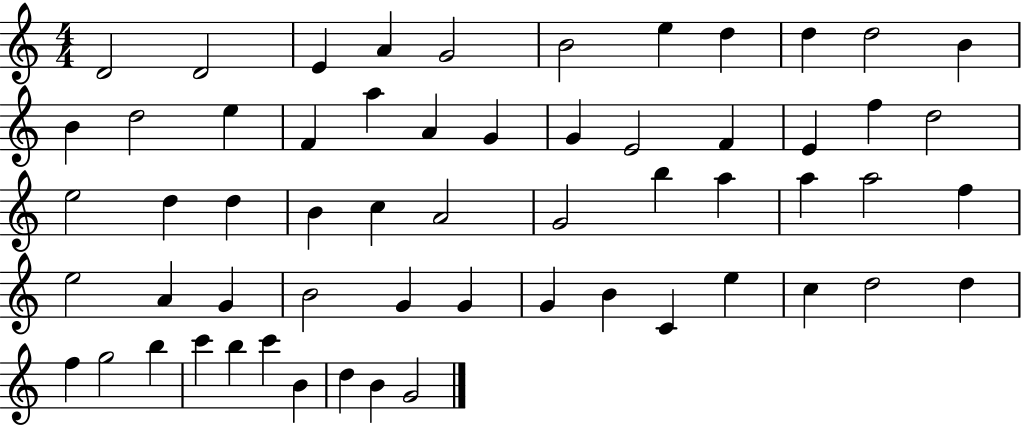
{
  \clef treble
  \numericTimeSignature
  \time 4/4
  \key c \major
  d'2 d'2 | e'4 a'4 g'2 | b'2 e''4 d''4 | d''4 d''2 b'4 | \break b'4 d''2 e''4 | f'4 a''4 a'4 g'4 | g'4 e'2 f'4 | e'4 f''4 d''2 | \break e''2 d''4 d''4 | b'4 c''4 a'2 | g'2 b''4 a''4 | a''4 a''2 f''4 | \break e''2 a'4 g'4 | b'2 g'4 g'4 | g'4 b'4 c'4 e''4 | c''4 d''2 d''4 | \break f''4 g''2 b''4 | c'''4 b''4 c'''4 b'4 | d''4 b'4 g'2 | \bar "|."
}